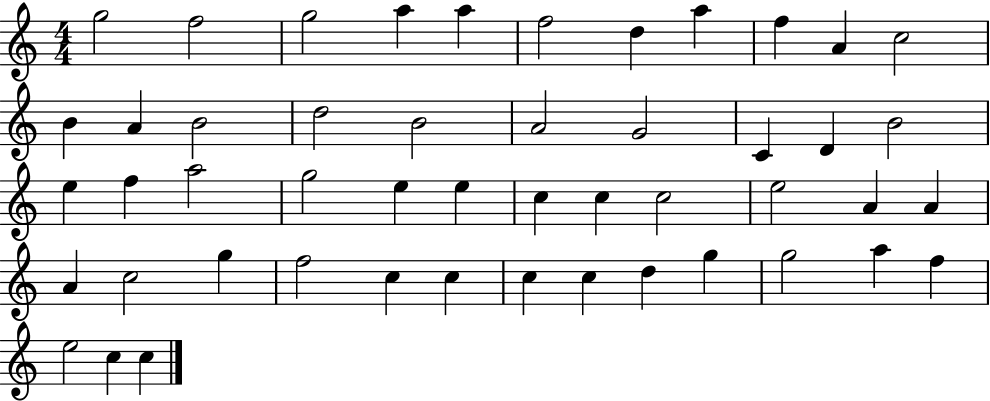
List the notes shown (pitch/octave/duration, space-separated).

G5/h F5/h G5/h A5/q A5/q F5/h D5/q A5/q F5/q A4/q C5/h B4/q A4/q B4/h D5/h B4/h A4/h G4/h C4/q D4/q B4/h E5/q F5/q A5/h G5/h E5/q E5/q C5/q C5/q C5/h E5/h A4/q A4/q A4/q C5/h G5/q F5/h C5/q C5/q C5/q C5/q D5/q G5/q G5/h A5/q F5/q E5/h C5/q C5/q